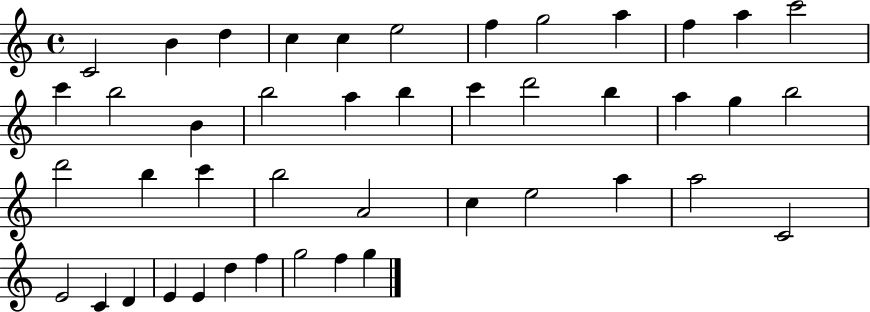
X:1
T:
M:C
L:1/8
K:C
C4 B2 d2 | c2 c2 e4 | f2 g4 a2 | f2 a2 c'4 |
c'2 b4 B2 | b4 a2 b2 | c'2 d'4 b2 | a2 g2 b4 |
d'4 b2 c'2 | b4 A4 | c2 e4 a2 | a4 C4 |
E4 C2 D2 | E2 E2 d2 f2 | g4 f2 g2 |]